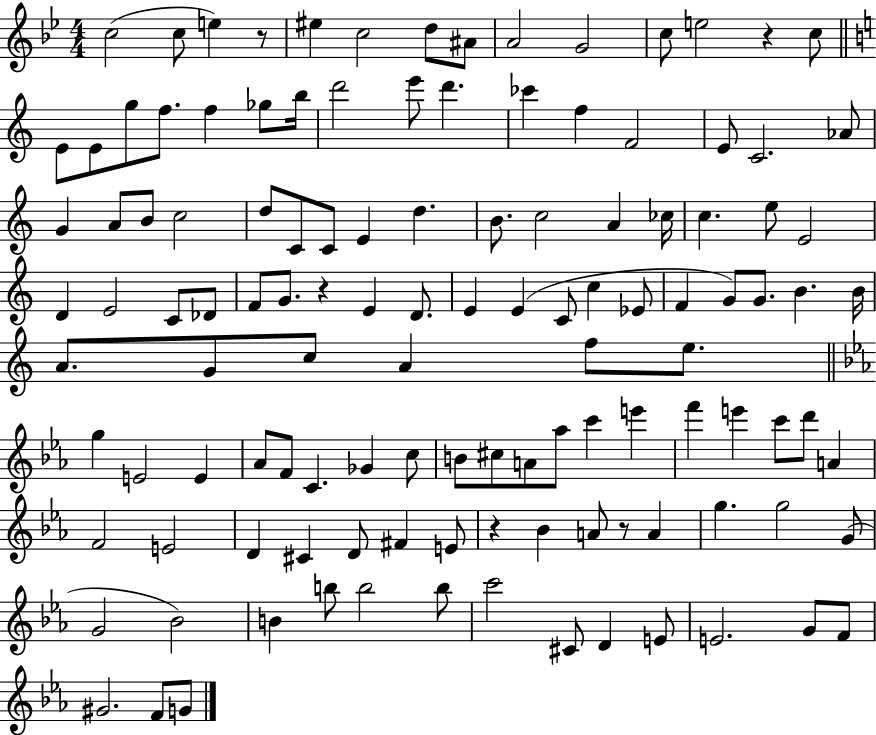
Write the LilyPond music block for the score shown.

{
  \clef treble
  \numericTimeSignature
  \time 4/4
  \key bes \major
  c''2( c''8 e''4) r8 | eis''4 c''2 d''8 ais'8 | a'2 g'2 | c''8 e''2 r4 c''8 | \break \bar "||" \break \key c \major e'8 e'8 g''8 f''8. f''4 ges''8 b''16 | d'''2 e'''8 d'''4. | ces'''4 f''4 f'2 | e'8 c'2. aes'8 | \break g'4 a'8 b'8 c''2 | d''8 c'8 c'8 e'4 d''4. | b'8. c''2 a'4 ces''16 | c''4. e''8 e'2 | \break d'4 e'2 c'8 des'8 | f'8 g'8. r4 e'4 d'8. | e'4 e'4( c'8 c''4 ees'8 | f'4 g'8) g'8. b'4. b'16 | \break a'8. g'8 c''8 a'4 f''8 e''8. | \bar "||" \break \key ees \major g''4 e'2 e'4 | aes'8 f'8 c'4. ges'4 c''8 | b'8 cis''8 a'8 aes''8 c'''4 e'''4 | f'''4 e'''4 c'''8 d'''8 a'4 | \break f'2 e'2 | d'4 cis'4 d'8 fis'4 e'8 | r4 bes'4 a'8 r8 a'4 | g''4. g''2 g'8( | \break g'2 bes'2) | b'4 b''8 b''2 b''8 | c'''2 cis'8 d'4 e'8 | e'2. g'8 f'8 | \break gis'2. f'8 g'8 | \bar "|."
}